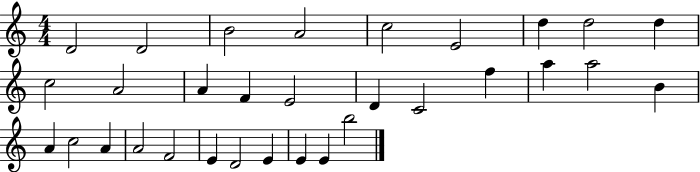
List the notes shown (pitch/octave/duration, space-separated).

D4/h D4/h B4/h A4/h C5/h E4/h D5/q D5/h D5/q C5/h A4/h A4/q F4/q E4/h D4/q C4/h F5/q A5/q A5/h B4/q A4/q C5/h A4/q A4/h F4/h E4/q D4/h E4/q E4/q E4/q B5/h